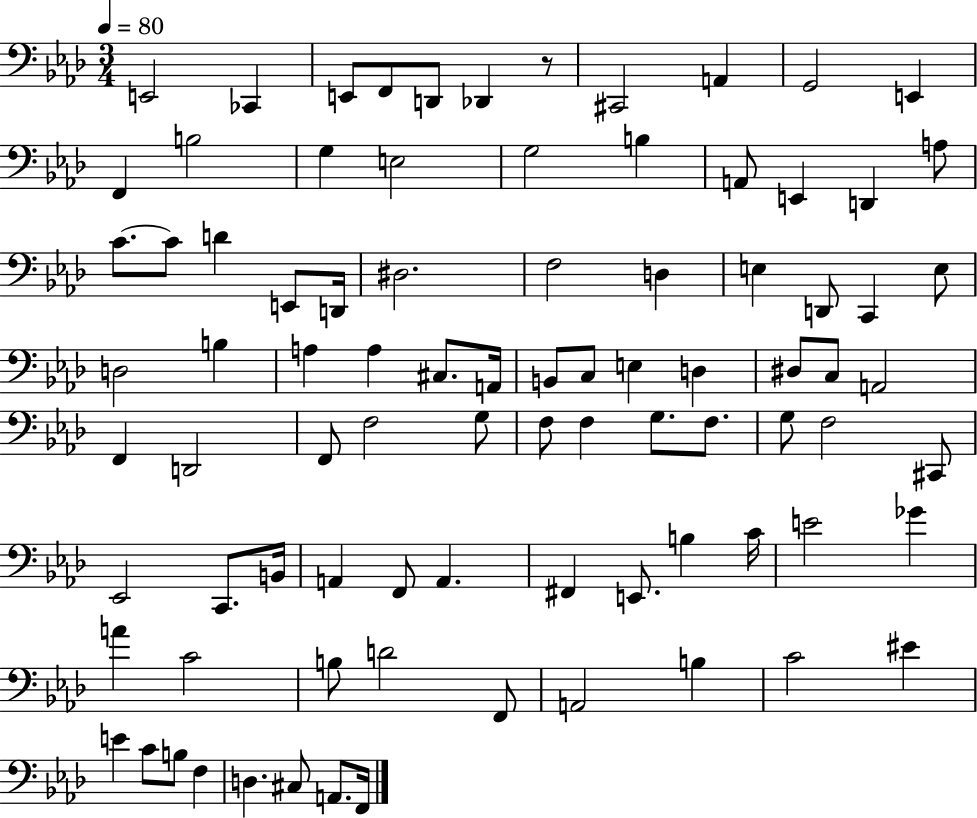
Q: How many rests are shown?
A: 1